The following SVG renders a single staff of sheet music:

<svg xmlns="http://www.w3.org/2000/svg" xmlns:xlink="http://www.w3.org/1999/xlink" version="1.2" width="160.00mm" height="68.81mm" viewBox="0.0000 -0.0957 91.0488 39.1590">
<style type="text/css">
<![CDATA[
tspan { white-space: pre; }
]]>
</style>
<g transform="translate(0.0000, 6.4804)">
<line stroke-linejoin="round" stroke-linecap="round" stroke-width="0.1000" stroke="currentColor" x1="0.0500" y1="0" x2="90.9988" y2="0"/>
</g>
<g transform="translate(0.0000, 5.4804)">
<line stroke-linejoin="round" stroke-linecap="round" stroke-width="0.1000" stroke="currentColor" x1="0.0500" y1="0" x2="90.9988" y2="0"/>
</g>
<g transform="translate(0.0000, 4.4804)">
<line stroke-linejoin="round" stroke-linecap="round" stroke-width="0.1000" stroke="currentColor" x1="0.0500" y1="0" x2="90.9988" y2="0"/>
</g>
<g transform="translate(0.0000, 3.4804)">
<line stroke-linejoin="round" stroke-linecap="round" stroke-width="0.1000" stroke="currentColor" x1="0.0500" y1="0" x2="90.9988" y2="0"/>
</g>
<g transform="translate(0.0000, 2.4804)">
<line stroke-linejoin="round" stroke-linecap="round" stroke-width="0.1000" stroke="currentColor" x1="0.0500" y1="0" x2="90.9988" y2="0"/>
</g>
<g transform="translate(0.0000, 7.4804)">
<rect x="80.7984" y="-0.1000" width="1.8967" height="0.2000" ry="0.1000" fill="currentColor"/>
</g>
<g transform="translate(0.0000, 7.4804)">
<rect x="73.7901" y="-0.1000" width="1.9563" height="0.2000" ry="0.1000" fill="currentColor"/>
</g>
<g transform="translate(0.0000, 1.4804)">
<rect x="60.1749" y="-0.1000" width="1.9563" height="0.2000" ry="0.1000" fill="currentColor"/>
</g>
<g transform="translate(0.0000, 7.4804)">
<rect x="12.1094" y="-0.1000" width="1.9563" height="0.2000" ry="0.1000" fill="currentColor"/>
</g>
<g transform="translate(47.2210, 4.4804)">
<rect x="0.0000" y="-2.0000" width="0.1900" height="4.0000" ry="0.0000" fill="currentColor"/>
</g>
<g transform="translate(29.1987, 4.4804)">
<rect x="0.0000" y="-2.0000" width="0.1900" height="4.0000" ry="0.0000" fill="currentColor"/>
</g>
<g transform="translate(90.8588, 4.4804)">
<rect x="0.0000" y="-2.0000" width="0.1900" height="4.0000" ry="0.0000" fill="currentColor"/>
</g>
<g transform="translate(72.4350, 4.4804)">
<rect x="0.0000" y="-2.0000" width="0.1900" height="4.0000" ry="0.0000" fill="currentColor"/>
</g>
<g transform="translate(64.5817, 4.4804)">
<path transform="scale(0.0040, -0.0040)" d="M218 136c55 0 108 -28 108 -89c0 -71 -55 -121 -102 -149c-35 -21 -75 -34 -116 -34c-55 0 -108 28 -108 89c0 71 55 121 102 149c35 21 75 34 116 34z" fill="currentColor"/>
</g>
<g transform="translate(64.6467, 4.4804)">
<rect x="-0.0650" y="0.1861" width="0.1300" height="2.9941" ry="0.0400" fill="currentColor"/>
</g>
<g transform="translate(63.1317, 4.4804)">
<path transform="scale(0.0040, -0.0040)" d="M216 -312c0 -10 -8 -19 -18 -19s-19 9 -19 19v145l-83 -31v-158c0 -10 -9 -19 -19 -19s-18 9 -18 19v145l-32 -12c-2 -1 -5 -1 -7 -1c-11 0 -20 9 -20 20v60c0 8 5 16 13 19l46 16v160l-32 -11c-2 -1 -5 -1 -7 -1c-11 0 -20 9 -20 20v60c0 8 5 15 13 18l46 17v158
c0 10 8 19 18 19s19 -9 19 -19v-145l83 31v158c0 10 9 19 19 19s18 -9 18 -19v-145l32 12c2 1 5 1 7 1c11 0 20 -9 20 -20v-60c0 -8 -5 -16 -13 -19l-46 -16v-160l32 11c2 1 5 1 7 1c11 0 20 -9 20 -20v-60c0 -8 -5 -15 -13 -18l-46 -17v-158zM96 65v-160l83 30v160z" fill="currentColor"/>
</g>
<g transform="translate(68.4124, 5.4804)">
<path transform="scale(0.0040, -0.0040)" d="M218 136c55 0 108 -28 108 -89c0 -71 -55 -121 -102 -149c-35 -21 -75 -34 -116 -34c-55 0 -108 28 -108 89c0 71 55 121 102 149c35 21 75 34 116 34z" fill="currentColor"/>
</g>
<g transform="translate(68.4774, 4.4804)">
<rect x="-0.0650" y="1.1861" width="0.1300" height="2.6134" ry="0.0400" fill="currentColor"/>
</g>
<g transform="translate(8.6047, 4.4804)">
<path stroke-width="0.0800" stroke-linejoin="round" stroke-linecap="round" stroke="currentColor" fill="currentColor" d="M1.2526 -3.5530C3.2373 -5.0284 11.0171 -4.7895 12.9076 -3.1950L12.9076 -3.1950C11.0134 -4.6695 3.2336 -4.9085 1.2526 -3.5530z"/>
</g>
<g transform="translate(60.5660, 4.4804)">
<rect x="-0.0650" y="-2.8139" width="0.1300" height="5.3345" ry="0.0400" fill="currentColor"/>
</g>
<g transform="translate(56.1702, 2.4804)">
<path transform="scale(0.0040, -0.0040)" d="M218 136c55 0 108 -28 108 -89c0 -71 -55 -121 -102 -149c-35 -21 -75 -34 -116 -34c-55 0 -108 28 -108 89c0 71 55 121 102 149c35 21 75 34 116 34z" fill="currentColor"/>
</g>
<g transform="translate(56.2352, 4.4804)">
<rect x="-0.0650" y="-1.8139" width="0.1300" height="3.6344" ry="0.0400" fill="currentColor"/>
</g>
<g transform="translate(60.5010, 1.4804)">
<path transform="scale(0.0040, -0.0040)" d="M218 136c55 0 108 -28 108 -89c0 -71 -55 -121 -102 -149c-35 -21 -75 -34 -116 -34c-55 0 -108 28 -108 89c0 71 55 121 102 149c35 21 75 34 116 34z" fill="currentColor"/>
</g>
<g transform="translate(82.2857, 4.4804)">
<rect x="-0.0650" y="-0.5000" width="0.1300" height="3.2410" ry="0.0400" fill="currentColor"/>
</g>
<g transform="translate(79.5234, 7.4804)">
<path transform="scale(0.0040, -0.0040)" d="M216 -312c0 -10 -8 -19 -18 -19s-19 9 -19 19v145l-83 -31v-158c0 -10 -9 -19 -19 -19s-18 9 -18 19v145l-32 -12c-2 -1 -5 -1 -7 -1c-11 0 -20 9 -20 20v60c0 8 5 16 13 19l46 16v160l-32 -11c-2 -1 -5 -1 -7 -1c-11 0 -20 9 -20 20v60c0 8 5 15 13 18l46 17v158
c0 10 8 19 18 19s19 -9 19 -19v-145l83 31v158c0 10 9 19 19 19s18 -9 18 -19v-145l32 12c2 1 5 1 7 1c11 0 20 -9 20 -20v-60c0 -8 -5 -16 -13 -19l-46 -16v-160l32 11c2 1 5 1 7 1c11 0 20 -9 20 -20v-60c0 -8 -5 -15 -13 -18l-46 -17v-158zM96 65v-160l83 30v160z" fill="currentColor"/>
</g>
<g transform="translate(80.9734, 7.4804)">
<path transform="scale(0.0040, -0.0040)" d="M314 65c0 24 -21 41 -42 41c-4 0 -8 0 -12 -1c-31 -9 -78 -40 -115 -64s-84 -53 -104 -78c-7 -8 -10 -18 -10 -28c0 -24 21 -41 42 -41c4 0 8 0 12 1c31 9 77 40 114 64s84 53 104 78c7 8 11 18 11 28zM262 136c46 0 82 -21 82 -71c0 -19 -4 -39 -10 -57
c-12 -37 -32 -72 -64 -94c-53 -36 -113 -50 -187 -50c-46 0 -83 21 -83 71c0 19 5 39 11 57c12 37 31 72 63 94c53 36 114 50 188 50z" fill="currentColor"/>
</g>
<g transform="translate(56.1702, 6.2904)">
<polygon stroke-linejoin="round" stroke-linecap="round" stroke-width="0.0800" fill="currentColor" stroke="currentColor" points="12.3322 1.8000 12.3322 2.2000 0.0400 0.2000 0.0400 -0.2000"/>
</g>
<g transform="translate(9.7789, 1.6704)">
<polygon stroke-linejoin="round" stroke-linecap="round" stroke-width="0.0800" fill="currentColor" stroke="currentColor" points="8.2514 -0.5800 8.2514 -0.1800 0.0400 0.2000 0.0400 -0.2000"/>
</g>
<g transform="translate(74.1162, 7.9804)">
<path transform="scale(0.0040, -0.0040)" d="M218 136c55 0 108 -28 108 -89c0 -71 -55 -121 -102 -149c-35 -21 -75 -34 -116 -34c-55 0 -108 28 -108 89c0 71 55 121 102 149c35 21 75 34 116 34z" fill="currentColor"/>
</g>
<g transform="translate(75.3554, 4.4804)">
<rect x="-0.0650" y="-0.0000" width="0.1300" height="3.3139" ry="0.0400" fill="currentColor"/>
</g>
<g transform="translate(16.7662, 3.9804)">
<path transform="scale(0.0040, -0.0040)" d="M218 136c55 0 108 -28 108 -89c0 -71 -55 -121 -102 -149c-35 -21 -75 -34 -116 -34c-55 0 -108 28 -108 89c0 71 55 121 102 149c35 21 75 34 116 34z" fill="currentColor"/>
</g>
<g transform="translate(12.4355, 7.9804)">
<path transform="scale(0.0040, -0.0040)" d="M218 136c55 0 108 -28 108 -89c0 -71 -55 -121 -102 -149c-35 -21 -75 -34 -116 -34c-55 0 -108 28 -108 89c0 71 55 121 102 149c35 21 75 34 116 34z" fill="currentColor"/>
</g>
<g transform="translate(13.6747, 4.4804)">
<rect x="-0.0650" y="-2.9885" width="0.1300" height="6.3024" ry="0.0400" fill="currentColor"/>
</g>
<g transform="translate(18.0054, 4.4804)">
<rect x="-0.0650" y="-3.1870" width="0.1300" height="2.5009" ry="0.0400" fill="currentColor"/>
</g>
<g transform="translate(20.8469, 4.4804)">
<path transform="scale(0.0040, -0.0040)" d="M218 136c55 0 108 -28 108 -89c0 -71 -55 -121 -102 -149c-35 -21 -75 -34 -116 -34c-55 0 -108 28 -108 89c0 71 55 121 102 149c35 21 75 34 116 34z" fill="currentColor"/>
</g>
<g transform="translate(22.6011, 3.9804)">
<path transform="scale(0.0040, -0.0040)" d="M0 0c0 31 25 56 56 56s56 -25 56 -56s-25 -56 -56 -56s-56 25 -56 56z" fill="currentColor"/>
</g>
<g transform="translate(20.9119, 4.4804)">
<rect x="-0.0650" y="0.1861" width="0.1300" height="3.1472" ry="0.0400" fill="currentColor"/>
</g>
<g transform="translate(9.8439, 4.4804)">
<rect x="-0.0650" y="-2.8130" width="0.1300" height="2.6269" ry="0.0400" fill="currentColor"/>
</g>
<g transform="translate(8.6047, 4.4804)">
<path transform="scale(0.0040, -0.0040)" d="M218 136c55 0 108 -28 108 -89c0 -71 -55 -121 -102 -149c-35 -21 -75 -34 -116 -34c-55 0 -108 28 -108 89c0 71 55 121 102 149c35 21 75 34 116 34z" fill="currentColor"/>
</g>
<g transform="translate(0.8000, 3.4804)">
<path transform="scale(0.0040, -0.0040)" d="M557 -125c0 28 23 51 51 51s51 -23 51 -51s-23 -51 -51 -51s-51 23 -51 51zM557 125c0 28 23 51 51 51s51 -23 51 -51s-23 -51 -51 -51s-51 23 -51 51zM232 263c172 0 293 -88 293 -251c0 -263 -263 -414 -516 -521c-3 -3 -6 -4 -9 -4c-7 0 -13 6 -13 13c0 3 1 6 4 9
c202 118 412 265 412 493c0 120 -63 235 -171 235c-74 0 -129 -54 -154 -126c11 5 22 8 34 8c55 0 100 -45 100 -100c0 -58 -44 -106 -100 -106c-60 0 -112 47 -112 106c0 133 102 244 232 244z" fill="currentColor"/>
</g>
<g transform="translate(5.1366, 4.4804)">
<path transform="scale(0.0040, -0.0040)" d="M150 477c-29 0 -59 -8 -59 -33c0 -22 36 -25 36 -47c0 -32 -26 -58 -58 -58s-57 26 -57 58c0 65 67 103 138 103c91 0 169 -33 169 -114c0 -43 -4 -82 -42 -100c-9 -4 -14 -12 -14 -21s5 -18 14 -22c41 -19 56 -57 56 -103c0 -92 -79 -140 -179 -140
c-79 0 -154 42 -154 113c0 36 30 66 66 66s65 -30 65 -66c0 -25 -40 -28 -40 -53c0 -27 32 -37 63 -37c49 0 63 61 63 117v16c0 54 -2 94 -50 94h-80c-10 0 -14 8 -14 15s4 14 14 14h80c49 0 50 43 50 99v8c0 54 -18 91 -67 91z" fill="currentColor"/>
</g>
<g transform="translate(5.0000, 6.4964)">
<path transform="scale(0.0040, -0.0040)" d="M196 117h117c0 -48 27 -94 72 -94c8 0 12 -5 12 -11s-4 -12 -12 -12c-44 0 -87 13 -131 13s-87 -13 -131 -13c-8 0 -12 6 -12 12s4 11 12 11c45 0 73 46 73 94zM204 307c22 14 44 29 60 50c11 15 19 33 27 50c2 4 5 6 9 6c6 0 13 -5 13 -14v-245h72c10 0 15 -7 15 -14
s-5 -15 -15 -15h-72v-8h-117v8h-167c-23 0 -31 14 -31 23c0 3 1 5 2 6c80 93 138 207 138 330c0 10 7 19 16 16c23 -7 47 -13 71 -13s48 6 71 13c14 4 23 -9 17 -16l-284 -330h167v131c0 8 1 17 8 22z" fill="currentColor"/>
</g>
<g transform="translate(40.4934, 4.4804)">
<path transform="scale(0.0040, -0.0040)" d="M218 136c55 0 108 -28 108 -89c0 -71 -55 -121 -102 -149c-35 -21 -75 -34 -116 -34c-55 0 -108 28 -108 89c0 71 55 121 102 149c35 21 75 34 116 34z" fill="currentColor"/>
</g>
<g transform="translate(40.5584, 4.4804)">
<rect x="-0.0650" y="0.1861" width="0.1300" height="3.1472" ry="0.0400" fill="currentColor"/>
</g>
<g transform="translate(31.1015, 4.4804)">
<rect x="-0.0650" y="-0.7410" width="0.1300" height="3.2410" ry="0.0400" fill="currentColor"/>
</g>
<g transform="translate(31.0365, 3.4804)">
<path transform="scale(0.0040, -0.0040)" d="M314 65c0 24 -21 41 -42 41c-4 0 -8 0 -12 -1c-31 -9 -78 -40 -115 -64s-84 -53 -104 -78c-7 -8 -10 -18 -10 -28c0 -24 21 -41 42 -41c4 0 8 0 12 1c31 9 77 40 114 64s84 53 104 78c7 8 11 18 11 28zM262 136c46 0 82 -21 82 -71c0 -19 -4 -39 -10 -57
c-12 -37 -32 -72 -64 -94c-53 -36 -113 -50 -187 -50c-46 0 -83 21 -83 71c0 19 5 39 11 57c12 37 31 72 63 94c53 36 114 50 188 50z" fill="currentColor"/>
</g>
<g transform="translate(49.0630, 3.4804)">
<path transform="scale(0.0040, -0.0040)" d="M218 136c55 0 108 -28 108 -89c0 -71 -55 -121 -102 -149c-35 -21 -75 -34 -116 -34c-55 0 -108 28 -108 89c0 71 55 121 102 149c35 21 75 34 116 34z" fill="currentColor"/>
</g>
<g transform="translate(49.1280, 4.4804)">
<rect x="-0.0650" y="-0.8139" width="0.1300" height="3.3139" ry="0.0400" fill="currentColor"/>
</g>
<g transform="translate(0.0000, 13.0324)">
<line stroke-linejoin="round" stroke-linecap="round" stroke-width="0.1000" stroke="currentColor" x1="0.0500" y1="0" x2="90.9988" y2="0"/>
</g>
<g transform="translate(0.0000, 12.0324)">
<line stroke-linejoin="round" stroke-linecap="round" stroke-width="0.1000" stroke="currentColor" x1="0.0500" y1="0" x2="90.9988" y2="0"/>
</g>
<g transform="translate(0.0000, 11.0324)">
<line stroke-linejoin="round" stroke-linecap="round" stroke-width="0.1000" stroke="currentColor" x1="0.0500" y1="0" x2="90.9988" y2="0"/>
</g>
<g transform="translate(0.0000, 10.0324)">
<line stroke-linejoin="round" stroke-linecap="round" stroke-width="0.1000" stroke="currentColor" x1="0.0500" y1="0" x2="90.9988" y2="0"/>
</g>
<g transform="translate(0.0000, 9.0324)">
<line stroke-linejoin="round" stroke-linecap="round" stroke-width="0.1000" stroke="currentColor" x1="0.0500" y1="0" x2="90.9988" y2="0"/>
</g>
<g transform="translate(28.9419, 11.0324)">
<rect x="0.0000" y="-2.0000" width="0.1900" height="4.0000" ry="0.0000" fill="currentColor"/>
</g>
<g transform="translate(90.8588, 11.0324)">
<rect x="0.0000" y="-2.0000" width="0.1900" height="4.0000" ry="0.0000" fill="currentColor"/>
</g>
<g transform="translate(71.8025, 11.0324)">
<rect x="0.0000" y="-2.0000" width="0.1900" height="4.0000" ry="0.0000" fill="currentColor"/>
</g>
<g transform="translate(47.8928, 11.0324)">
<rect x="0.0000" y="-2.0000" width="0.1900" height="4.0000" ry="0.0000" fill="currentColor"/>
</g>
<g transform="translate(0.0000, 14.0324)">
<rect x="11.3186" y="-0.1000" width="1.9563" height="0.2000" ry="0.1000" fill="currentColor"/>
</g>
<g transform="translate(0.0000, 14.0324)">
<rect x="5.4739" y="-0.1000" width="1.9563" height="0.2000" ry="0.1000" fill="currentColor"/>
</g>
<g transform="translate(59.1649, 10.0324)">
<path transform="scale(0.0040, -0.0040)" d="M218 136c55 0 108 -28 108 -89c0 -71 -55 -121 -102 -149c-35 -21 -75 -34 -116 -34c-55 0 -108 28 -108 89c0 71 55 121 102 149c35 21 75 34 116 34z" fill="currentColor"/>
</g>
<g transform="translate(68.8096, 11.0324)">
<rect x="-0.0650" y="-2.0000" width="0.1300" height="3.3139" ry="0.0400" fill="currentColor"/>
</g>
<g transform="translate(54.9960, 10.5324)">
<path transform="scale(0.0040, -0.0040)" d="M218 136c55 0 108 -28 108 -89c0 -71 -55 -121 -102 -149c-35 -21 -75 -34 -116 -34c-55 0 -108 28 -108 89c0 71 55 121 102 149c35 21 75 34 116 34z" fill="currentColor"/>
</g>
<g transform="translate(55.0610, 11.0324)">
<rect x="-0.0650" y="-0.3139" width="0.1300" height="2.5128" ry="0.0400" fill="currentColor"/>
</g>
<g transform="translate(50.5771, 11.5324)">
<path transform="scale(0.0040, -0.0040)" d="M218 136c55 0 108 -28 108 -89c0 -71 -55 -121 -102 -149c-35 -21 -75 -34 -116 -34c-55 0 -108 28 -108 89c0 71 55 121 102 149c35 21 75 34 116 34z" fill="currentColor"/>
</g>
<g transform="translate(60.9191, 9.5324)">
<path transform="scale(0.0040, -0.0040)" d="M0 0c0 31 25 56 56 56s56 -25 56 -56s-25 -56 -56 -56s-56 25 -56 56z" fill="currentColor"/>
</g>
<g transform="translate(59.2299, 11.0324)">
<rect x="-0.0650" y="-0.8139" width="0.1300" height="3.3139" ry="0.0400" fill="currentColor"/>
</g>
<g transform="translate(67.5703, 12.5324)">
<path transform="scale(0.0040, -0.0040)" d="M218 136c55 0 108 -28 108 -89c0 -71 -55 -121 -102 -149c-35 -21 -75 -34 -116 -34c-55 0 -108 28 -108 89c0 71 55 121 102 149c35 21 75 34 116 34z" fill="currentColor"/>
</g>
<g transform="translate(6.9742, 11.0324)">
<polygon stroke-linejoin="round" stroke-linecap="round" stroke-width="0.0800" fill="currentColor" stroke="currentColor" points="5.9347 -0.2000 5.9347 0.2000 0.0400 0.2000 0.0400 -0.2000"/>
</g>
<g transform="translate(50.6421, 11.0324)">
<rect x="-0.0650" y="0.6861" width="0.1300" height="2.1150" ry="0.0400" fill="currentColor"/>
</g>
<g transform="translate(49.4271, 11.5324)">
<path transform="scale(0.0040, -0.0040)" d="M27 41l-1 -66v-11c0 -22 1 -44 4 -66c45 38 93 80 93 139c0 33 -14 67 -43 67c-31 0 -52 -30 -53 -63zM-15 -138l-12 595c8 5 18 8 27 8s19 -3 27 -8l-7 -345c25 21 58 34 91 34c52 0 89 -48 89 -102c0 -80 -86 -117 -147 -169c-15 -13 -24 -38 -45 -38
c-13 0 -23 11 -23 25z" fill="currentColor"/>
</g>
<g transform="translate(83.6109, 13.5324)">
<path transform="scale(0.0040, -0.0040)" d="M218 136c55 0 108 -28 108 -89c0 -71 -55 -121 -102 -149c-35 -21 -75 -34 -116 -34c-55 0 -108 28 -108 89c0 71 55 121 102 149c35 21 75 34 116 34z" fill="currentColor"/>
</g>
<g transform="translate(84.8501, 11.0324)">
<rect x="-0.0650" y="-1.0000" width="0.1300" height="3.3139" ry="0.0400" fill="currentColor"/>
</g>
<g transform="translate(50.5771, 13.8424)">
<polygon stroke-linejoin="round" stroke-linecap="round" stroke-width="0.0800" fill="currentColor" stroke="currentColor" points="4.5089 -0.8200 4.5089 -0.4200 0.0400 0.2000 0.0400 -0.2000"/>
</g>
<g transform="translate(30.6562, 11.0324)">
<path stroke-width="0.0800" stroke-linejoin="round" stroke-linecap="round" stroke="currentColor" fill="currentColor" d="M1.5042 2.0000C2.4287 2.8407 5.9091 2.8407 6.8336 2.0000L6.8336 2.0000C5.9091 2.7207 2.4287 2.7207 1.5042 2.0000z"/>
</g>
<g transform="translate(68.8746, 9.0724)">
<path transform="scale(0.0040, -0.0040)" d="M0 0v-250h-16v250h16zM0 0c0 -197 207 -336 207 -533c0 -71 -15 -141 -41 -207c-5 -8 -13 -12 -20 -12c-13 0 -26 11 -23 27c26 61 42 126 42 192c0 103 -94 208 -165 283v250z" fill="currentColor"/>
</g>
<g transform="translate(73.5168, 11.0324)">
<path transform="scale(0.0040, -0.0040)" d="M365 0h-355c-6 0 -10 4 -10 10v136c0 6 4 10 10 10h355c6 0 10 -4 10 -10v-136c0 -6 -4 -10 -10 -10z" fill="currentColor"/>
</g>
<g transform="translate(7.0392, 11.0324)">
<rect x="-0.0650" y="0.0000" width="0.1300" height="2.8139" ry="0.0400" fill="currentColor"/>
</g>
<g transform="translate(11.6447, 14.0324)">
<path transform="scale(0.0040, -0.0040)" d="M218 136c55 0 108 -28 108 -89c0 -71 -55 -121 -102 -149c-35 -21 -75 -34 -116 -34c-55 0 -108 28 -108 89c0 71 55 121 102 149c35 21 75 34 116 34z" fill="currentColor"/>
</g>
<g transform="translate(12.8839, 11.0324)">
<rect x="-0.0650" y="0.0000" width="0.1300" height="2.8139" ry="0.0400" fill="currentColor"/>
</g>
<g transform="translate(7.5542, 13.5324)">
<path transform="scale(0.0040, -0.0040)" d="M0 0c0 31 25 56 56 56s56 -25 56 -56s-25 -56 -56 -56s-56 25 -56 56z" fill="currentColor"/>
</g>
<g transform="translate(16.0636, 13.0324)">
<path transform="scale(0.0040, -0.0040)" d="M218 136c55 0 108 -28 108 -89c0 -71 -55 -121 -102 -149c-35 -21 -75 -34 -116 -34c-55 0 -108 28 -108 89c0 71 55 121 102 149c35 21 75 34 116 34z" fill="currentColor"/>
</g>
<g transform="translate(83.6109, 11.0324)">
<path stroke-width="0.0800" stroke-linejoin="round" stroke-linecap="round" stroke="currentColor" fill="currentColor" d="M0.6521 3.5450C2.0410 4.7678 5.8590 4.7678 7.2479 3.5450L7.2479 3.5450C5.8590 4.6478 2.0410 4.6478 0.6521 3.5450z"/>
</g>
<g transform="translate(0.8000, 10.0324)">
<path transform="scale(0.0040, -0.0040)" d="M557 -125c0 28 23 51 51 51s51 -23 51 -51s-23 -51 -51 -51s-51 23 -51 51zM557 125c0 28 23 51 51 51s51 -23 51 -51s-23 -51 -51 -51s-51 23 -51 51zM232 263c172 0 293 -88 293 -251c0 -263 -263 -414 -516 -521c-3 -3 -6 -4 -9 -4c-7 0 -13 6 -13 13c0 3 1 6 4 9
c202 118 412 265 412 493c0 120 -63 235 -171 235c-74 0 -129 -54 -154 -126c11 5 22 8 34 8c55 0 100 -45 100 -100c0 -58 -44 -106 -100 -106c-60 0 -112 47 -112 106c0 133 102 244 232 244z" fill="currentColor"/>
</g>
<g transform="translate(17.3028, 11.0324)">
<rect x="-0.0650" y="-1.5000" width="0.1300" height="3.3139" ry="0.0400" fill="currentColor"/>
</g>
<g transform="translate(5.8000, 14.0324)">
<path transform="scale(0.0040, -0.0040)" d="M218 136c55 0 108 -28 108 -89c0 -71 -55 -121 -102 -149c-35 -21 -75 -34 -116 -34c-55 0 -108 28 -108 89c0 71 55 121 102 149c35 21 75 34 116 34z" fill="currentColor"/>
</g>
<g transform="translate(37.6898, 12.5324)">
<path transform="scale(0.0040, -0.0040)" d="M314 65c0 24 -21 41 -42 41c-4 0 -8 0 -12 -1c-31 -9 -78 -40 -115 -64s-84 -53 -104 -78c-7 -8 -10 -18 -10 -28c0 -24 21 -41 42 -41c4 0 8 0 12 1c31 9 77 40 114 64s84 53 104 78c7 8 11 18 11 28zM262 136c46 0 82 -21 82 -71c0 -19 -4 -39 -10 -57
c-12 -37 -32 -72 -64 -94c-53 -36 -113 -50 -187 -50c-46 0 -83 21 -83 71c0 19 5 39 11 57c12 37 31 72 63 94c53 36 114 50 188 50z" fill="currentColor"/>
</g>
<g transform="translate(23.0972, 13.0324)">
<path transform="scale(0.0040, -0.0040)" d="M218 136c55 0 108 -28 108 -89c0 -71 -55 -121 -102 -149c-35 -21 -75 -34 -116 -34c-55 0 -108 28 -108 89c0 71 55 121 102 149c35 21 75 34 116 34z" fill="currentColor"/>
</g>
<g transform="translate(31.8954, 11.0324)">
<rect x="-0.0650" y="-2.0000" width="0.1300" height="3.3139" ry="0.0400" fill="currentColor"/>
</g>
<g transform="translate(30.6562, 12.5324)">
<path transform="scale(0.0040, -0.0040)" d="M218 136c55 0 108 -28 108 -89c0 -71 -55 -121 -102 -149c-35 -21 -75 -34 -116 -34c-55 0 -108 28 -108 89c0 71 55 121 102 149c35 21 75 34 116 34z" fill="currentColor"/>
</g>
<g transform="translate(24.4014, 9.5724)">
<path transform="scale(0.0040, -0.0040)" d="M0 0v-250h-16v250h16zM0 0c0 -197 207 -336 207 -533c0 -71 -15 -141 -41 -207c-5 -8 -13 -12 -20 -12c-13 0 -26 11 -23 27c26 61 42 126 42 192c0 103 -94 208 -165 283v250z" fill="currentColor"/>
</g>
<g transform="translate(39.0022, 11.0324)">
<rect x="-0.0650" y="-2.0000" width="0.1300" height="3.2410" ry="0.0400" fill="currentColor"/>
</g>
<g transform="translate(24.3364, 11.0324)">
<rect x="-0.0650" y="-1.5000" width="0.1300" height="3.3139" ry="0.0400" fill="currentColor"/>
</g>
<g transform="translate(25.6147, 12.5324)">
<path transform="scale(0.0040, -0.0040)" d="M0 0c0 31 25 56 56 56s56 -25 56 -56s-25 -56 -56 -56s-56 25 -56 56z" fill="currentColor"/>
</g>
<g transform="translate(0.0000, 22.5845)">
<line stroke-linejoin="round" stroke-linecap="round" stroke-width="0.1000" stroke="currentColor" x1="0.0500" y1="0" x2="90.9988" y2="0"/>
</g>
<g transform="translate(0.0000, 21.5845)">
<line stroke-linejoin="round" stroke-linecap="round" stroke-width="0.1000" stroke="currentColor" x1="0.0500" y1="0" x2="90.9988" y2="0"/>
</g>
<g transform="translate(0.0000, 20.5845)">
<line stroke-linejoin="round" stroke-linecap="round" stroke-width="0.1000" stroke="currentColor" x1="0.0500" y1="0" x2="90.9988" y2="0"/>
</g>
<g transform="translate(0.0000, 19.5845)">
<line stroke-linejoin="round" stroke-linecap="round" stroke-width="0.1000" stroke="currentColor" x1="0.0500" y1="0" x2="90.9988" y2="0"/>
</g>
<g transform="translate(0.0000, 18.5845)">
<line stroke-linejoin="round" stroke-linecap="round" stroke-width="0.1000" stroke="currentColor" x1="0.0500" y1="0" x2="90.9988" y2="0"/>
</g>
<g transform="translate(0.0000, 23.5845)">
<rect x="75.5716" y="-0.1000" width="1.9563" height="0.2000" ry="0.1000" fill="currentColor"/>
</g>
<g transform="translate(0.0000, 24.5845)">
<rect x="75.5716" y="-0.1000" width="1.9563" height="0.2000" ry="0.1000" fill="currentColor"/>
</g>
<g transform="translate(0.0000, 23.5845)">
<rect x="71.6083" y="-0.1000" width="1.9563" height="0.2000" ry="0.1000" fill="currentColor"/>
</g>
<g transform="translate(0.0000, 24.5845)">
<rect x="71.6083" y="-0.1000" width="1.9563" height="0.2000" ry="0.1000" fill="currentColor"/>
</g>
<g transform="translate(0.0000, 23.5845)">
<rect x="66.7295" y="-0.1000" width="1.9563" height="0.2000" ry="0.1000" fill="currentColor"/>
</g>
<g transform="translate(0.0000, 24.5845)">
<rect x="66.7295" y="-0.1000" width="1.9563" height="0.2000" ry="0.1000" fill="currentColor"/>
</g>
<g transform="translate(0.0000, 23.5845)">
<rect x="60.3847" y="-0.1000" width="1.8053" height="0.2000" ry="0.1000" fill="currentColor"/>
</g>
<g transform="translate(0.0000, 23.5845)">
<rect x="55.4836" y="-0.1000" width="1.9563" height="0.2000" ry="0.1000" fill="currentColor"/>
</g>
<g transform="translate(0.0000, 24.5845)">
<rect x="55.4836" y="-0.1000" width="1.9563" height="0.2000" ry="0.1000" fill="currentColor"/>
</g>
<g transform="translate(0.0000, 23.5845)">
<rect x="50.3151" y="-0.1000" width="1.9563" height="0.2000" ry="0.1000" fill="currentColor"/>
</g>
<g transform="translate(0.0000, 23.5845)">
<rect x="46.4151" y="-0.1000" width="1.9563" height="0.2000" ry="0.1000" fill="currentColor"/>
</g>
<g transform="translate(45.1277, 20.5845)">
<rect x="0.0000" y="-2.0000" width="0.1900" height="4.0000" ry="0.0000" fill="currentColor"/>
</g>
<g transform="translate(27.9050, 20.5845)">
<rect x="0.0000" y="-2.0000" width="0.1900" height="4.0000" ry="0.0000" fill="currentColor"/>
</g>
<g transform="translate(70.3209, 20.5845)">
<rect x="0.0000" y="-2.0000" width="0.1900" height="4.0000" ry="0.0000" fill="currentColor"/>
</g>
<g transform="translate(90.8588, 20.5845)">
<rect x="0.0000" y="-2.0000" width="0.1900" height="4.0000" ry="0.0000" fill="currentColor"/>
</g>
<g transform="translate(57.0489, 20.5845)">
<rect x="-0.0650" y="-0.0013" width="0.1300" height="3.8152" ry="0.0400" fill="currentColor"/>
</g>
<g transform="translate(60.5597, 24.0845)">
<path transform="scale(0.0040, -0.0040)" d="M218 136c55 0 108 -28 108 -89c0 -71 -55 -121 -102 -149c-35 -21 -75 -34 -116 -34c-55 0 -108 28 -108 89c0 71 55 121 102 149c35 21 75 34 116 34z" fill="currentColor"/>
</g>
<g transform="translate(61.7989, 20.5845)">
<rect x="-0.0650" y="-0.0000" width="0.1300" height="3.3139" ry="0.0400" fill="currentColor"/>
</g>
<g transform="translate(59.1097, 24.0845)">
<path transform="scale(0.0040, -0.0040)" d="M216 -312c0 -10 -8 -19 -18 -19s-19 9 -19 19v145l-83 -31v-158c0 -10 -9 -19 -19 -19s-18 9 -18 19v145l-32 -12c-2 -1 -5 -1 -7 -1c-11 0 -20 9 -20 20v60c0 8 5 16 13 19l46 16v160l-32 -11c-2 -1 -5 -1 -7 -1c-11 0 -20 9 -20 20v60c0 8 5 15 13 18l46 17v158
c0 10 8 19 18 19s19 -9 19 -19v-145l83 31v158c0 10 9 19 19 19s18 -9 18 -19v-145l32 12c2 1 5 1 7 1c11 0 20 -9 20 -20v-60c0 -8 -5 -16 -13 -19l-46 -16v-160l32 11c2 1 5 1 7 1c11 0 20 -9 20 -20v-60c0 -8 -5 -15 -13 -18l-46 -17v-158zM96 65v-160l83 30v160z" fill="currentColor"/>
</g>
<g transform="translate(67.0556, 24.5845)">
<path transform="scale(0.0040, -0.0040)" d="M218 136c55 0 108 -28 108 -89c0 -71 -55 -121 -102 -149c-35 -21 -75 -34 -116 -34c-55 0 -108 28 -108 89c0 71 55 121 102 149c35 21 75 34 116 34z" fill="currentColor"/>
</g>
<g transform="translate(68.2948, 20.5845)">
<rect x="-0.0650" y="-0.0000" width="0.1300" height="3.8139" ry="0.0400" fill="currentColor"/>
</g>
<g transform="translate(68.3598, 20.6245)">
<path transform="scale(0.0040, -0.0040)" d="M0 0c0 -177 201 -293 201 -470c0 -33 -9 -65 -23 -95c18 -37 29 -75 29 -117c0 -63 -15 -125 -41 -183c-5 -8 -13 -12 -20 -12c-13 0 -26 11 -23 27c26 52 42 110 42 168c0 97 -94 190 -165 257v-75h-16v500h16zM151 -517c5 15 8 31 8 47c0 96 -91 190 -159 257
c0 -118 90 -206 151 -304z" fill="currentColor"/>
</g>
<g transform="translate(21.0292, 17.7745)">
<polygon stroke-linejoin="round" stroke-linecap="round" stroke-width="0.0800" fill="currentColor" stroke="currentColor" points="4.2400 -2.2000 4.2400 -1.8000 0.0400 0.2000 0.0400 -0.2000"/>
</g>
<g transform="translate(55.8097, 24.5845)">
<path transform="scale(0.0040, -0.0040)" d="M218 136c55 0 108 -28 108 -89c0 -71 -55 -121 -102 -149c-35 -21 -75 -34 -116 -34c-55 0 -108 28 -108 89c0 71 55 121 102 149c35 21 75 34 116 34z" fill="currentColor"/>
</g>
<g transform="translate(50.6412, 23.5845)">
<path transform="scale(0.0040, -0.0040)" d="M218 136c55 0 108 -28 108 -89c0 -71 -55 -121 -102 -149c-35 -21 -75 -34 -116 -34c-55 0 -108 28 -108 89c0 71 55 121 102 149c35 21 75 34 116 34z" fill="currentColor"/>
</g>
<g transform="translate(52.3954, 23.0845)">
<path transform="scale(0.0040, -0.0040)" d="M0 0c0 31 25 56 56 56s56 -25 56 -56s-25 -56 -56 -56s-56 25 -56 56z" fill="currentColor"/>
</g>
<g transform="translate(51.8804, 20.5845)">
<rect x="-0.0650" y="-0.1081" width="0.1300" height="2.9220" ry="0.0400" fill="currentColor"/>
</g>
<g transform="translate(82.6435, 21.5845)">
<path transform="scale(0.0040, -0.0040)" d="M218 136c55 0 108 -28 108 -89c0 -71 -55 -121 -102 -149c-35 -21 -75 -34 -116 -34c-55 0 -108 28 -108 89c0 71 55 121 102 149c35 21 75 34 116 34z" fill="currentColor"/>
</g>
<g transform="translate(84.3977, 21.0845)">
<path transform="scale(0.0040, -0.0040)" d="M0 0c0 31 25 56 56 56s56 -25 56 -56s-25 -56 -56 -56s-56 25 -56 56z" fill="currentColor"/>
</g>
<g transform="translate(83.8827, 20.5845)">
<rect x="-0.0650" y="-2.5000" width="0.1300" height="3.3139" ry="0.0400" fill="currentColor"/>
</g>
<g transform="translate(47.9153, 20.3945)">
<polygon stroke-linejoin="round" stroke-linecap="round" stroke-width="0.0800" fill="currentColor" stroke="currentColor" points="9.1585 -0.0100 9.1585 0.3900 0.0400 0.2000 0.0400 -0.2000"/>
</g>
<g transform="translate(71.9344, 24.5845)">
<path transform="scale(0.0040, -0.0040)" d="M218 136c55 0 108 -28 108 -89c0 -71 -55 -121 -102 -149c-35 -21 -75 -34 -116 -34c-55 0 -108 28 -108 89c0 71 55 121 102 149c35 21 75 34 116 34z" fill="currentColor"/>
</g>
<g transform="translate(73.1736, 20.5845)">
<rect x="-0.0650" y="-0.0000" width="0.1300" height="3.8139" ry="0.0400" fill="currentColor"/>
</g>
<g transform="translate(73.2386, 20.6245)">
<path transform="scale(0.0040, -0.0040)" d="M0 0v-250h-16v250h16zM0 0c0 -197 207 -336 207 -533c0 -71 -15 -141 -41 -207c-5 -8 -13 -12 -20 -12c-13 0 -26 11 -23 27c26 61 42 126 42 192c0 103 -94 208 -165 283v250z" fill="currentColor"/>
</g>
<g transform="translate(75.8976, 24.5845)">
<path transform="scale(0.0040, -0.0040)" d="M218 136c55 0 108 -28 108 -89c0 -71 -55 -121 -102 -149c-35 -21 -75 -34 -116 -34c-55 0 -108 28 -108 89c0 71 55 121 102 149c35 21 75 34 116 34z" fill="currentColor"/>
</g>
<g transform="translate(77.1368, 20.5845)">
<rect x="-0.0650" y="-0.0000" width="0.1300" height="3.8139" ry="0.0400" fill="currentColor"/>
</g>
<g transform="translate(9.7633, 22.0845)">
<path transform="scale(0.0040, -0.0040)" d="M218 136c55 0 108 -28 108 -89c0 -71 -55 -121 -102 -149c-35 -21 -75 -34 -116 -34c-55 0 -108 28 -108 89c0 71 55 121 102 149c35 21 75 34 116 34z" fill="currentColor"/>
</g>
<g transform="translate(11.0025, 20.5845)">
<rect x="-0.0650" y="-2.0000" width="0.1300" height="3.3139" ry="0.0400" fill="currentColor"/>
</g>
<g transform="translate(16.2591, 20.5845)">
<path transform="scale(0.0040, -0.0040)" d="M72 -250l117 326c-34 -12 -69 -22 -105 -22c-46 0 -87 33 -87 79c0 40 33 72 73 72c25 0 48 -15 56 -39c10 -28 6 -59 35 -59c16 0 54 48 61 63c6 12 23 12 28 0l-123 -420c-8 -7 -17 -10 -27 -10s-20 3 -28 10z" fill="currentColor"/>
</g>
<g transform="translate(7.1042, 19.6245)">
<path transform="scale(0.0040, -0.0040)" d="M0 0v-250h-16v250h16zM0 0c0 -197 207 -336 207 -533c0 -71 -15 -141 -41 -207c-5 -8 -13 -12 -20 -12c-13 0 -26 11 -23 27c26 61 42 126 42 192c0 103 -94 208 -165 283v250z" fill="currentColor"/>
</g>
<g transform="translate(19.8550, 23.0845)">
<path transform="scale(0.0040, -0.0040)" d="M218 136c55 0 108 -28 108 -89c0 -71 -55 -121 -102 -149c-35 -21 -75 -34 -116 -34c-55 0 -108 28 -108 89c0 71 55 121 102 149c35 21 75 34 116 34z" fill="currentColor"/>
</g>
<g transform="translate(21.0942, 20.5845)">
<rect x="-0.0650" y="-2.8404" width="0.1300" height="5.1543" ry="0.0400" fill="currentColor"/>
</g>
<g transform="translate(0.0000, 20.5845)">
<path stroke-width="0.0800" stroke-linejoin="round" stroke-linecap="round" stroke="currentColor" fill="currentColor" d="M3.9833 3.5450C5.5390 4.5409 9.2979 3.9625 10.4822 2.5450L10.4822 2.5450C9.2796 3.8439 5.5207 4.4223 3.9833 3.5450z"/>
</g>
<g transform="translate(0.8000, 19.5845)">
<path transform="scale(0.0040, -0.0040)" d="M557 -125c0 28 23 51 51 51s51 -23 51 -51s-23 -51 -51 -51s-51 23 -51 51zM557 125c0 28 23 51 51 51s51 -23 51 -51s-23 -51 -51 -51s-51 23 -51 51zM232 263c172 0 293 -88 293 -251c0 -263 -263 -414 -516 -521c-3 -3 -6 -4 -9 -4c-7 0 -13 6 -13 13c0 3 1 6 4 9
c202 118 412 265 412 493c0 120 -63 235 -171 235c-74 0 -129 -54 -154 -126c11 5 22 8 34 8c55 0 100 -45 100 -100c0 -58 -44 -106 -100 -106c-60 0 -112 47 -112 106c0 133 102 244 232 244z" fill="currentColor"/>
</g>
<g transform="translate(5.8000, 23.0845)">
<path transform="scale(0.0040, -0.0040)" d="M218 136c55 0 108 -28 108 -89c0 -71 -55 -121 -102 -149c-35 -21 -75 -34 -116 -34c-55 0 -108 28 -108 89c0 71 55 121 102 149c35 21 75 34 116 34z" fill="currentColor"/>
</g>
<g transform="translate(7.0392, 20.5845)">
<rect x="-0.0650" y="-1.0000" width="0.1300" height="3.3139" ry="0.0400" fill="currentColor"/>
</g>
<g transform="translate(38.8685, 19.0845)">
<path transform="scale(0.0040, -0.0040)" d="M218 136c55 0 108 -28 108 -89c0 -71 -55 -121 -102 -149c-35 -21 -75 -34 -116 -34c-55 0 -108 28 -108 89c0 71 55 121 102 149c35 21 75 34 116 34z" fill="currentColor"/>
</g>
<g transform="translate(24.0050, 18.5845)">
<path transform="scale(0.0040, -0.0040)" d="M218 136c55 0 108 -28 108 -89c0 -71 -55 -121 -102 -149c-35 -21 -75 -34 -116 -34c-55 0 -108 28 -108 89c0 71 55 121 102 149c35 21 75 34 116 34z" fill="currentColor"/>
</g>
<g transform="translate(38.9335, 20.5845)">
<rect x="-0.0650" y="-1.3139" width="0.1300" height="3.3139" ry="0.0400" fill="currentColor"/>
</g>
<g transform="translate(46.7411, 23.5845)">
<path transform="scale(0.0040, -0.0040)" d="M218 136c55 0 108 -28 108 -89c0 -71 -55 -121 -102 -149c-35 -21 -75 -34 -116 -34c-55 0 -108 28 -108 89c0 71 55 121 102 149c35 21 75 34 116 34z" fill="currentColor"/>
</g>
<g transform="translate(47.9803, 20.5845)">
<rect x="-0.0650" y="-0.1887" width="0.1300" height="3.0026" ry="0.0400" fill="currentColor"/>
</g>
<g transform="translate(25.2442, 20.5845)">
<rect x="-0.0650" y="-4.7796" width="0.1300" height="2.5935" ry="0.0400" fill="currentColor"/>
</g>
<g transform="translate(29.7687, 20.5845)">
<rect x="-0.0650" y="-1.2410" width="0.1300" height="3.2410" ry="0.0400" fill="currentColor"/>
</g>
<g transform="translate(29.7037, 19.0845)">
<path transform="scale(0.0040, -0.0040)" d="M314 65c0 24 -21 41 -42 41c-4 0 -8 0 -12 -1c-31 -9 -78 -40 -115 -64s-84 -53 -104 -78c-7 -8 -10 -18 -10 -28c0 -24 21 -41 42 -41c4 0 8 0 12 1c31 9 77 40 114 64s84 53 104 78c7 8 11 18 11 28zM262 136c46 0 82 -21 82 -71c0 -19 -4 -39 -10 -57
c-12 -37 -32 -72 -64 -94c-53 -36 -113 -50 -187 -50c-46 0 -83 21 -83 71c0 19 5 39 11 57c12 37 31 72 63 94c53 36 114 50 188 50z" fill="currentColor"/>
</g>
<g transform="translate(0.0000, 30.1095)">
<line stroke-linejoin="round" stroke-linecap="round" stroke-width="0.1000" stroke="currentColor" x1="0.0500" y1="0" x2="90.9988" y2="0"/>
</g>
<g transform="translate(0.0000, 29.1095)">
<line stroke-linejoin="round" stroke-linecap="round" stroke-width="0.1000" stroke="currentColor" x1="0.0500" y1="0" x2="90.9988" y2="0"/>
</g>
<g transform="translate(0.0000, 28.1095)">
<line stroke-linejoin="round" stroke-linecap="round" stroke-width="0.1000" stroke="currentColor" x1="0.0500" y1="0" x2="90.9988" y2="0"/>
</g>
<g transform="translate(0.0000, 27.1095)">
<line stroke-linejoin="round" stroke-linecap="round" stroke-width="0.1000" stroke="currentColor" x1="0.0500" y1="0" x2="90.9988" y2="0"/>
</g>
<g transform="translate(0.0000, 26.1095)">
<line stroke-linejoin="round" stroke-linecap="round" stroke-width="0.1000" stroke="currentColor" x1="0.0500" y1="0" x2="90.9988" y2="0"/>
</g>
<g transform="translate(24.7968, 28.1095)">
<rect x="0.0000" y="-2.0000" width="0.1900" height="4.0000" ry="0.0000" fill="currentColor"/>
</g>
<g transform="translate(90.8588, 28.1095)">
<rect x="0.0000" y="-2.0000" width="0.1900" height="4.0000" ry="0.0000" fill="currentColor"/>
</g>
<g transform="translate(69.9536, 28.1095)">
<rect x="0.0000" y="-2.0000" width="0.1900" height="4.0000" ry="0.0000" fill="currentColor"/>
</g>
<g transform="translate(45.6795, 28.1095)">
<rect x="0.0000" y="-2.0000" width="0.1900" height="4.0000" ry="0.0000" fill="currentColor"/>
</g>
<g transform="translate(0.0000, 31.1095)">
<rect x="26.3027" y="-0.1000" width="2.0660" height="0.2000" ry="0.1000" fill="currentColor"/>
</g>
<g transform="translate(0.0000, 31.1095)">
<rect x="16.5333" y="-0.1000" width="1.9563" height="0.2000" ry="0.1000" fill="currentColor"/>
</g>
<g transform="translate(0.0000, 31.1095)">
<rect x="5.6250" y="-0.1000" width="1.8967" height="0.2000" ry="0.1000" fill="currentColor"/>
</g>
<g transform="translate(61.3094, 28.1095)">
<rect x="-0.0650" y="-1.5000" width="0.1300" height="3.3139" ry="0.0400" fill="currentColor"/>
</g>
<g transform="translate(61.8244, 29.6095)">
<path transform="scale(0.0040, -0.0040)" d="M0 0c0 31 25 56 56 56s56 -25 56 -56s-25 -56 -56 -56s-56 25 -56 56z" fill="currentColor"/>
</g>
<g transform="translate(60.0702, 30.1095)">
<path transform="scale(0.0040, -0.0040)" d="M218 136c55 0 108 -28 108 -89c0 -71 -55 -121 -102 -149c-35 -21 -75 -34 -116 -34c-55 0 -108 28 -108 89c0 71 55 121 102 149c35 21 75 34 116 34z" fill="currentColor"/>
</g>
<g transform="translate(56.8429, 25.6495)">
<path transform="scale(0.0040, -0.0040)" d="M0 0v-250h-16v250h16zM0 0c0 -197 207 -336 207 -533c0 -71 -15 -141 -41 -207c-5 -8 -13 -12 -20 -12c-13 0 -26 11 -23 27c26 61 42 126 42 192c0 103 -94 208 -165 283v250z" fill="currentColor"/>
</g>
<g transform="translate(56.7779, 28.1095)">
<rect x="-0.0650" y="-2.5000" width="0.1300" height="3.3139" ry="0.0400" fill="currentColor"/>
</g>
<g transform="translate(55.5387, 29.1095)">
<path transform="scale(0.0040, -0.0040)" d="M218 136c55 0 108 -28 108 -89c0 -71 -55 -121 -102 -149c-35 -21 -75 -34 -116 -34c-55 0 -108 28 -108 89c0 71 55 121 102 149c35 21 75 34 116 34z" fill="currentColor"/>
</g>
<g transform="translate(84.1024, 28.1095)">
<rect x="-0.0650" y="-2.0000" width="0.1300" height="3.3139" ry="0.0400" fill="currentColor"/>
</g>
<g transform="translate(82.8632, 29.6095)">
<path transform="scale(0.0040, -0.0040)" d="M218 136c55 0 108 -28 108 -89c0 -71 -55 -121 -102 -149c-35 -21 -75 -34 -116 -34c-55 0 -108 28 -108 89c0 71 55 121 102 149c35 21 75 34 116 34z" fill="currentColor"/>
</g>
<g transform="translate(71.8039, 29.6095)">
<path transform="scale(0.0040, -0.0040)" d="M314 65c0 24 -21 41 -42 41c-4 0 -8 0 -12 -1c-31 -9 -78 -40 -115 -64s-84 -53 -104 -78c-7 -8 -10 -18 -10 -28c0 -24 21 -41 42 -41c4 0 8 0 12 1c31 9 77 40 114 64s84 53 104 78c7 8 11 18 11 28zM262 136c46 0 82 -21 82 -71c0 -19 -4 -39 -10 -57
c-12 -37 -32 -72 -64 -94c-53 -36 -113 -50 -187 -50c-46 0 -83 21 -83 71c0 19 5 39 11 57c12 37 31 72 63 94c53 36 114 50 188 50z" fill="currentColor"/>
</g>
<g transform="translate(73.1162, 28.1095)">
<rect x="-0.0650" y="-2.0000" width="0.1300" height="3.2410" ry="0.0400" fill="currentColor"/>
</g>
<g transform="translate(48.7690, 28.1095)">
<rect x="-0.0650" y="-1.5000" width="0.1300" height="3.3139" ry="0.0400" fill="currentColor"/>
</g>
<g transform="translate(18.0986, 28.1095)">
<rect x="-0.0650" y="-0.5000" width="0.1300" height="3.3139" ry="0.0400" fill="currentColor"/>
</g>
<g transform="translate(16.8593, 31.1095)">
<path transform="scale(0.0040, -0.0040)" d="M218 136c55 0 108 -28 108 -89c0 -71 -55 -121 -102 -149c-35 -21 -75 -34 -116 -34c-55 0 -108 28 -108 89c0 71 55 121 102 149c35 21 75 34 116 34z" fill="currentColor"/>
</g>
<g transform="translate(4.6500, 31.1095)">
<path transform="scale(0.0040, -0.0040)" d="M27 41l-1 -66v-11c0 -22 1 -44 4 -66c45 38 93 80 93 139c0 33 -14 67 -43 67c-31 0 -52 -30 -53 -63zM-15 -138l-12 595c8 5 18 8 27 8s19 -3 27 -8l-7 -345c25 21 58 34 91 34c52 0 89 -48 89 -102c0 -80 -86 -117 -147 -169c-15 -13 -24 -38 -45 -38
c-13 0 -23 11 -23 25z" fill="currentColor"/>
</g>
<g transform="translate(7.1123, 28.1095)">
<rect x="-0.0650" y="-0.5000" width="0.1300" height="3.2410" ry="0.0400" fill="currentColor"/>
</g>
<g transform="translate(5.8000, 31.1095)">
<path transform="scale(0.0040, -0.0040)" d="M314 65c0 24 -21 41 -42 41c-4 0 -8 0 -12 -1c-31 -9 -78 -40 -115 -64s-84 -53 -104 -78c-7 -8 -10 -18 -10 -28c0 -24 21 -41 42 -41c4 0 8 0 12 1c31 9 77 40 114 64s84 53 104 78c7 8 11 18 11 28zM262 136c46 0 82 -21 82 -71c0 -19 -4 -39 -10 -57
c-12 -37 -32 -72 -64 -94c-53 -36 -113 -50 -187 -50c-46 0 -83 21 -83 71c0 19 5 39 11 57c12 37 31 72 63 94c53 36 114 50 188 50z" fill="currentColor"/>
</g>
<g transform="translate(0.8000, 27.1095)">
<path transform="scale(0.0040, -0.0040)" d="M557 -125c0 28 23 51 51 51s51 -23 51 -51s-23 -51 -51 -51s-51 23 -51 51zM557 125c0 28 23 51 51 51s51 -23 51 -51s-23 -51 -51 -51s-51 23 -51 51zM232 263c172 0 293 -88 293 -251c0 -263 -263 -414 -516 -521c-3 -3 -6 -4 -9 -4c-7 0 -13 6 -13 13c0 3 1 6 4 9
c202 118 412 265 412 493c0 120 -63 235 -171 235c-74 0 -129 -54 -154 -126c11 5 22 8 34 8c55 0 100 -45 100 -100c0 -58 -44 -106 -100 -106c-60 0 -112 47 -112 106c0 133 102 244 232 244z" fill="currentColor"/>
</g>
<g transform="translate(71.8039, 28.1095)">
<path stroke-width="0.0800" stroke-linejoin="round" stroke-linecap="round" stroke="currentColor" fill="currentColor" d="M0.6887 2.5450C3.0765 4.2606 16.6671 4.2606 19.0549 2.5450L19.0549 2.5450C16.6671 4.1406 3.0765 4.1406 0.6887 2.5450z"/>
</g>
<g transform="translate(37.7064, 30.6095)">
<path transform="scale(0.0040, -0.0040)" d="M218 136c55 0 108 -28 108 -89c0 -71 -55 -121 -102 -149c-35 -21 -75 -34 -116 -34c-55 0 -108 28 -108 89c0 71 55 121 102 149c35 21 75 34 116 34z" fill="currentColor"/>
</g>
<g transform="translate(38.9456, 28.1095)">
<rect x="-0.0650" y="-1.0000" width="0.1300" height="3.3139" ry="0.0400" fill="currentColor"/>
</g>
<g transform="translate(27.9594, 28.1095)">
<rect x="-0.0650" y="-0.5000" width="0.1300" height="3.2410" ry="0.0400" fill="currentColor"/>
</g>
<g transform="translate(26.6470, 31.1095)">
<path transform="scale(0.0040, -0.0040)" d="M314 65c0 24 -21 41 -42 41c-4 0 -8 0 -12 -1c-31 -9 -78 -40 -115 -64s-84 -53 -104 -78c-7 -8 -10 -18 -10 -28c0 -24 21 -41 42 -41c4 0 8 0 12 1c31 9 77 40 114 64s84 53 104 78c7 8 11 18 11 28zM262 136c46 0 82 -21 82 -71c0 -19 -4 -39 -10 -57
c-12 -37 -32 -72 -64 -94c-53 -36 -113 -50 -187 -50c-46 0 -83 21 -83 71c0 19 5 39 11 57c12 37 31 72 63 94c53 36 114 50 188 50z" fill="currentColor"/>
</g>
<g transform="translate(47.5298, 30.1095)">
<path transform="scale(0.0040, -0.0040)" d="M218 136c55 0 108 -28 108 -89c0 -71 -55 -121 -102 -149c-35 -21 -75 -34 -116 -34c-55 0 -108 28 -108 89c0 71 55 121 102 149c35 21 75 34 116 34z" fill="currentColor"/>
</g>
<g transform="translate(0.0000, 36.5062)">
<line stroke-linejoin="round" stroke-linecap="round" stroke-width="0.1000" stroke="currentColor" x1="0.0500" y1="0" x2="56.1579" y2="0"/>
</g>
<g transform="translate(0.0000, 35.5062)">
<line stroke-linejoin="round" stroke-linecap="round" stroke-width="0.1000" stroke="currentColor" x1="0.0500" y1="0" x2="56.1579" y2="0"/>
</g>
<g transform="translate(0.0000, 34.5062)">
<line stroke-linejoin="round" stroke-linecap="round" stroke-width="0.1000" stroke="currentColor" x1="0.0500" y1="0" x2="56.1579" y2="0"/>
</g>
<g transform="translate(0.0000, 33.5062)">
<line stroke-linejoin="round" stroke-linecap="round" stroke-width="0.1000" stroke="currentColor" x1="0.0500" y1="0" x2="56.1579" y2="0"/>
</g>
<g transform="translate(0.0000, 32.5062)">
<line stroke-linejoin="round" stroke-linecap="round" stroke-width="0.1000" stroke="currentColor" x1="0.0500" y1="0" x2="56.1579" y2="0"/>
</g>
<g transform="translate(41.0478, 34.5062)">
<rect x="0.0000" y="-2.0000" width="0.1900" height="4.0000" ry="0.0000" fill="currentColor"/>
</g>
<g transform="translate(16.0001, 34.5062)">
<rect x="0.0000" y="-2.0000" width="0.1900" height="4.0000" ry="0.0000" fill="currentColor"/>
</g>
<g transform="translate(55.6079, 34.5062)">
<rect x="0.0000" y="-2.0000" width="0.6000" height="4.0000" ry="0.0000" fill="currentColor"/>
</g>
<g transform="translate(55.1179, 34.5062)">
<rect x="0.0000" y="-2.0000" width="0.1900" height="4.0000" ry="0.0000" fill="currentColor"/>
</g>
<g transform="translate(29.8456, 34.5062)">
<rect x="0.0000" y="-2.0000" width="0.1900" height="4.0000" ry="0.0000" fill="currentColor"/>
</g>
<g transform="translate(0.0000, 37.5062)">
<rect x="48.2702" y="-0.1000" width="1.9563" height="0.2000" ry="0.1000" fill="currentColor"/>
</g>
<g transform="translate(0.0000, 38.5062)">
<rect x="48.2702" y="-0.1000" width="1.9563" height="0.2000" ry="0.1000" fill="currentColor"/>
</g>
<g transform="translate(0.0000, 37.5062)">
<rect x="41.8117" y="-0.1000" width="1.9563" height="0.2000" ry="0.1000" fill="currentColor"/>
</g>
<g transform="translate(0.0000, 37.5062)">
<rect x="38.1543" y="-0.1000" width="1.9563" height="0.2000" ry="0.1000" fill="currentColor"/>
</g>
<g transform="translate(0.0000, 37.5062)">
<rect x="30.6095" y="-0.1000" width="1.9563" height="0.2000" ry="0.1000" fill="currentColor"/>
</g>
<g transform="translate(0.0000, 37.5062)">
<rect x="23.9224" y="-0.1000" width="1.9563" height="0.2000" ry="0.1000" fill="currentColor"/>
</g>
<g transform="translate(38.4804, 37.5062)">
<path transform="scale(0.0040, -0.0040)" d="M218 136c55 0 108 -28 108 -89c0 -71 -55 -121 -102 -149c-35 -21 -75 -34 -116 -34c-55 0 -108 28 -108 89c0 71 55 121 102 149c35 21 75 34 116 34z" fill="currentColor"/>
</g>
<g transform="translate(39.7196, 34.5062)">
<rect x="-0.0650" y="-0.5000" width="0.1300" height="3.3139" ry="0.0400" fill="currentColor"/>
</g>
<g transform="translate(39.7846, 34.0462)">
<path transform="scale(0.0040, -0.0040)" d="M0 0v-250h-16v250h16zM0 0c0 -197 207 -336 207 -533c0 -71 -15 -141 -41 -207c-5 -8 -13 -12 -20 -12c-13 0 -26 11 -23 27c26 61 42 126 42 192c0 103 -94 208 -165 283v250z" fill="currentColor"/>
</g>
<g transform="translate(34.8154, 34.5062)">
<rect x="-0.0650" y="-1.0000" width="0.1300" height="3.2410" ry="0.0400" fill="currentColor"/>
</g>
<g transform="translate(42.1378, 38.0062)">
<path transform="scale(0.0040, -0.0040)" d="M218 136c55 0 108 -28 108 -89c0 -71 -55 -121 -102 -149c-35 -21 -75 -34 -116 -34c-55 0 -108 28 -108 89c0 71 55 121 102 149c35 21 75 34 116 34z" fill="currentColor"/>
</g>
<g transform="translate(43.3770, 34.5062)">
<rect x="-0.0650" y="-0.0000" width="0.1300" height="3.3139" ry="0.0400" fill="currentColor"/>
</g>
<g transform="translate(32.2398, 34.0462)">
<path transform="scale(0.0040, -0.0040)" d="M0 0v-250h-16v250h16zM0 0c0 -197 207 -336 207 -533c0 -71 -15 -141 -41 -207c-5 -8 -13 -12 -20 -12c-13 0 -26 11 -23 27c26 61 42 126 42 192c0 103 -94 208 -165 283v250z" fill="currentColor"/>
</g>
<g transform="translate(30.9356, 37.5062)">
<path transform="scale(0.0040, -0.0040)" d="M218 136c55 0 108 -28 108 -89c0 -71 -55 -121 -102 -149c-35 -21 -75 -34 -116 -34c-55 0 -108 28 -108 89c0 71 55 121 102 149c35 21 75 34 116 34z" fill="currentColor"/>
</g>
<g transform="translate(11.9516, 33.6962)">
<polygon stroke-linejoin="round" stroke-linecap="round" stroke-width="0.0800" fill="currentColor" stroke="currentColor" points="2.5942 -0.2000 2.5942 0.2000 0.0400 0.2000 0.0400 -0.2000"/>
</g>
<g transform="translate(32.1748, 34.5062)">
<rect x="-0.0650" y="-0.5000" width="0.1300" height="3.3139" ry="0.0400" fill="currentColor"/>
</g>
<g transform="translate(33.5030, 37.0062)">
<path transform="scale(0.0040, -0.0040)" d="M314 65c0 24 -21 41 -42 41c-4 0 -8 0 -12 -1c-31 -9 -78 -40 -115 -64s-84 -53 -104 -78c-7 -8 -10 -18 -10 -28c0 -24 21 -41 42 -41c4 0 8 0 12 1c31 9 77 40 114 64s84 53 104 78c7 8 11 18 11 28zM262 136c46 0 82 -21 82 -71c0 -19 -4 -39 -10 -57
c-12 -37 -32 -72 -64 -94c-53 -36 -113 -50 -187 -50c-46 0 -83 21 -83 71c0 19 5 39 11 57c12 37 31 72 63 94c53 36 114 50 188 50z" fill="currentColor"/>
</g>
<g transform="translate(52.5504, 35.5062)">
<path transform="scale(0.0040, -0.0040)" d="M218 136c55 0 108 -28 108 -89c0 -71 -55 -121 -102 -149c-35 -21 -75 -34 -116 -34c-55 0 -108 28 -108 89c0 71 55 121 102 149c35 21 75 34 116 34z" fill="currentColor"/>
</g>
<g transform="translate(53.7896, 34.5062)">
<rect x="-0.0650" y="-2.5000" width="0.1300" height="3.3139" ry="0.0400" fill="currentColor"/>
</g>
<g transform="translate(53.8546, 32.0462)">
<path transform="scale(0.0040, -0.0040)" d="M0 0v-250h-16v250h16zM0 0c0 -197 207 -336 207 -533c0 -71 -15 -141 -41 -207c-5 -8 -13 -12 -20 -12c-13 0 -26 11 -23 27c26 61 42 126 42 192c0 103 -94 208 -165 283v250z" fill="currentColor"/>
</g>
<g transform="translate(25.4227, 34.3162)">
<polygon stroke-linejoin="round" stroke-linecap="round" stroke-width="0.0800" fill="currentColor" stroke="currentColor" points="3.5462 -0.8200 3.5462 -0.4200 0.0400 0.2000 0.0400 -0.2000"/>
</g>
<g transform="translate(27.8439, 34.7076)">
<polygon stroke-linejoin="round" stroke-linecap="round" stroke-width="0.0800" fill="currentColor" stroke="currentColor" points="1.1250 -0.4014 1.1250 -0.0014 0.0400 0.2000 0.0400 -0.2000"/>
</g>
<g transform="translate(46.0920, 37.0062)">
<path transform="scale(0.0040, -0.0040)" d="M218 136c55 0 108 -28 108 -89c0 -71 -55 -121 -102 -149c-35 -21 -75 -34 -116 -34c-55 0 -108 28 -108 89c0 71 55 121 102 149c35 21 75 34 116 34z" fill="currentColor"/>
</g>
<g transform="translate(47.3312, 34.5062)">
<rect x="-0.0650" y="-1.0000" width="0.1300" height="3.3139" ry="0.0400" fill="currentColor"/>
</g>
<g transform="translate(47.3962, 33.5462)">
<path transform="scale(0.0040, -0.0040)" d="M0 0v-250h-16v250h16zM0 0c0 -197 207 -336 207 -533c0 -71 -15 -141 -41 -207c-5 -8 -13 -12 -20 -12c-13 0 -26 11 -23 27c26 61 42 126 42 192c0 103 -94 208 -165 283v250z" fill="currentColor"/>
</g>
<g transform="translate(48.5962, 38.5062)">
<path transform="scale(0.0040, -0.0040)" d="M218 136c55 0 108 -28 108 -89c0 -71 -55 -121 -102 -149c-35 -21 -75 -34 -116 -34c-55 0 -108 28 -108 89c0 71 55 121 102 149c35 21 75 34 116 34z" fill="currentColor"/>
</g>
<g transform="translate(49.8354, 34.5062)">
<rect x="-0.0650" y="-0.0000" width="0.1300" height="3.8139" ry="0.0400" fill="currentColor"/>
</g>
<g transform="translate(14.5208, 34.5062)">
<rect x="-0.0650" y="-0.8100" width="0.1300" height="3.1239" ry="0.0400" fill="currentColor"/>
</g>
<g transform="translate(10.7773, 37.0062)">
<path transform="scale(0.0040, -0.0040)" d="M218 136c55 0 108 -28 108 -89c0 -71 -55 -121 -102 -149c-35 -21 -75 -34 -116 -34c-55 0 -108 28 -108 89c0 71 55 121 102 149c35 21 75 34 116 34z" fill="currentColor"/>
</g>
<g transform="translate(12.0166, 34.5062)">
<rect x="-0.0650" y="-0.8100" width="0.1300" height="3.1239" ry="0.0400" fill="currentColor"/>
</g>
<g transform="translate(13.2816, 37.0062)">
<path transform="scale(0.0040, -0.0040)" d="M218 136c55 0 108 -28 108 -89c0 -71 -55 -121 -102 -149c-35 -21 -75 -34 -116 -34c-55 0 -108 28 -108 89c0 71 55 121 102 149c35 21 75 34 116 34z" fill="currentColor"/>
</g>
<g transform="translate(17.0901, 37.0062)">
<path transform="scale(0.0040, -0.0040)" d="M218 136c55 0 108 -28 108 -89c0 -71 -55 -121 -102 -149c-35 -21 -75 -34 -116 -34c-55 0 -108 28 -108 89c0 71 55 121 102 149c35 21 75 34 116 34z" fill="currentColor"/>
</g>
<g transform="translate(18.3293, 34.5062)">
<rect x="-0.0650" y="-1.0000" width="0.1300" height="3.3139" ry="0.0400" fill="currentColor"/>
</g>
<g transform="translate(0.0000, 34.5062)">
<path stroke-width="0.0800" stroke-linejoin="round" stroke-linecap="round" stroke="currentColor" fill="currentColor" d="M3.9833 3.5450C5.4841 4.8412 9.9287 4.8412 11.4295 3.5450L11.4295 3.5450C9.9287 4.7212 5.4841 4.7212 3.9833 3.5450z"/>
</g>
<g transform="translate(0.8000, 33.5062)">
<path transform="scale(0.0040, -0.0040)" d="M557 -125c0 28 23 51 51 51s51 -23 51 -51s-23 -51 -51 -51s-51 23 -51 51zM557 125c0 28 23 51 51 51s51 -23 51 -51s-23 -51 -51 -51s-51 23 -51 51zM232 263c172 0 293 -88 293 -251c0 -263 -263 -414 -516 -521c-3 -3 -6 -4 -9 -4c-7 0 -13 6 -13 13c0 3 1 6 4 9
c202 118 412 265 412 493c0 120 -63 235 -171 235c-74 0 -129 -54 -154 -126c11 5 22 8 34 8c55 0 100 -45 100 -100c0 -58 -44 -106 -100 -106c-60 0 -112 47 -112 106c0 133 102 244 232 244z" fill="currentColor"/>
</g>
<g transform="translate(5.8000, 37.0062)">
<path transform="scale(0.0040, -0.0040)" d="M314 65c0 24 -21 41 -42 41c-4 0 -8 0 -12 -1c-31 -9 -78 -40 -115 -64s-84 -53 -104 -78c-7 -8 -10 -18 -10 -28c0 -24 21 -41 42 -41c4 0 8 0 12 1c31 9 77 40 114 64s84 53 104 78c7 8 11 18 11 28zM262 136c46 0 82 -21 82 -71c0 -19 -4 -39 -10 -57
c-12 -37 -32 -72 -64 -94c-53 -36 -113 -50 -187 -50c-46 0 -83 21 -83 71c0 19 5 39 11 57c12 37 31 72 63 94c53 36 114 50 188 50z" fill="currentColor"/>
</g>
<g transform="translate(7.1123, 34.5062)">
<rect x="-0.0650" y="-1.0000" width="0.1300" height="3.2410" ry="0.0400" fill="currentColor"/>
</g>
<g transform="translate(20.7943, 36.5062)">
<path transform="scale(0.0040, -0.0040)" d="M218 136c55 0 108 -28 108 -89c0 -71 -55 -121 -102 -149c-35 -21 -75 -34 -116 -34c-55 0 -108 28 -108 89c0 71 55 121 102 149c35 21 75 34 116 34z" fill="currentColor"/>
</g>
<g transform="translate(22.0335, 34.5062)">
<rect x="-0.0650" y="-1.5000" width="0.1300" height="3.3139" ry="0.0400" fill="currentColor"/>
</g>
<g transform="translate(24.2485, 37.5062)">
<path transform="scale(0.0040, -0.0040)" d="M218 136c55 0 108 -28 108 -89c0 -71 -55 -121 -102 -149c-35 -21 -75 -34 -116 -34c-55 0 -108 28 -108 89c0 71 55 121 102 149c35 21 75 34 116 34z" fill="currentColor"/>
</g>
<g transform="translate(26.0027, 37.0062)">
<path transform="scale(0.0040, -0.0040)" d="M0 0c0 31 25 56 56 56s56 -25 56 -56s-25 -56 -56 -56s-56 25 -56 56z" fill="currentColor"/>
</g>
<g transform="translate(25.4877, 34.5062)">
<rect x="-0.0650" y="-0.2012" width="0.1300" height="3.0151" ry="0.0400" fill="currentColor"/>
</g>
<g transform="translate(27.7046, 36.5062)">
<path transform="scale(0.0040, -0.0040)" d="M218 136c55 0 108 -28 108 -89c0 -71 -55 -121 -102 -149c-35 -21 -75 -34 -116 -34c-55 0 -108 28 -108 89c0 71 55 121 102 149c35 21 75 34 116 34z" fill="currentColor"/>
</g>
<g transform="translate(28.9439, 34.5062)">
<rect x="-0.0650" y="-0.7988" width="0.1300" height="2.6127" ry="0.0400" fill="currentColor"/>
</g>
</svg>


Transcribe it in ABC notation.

X:1
T:
M:3/4
L:1/8
K:C clef=bass
(D, D,, E, D,3) | F,4 D,2 | F,2 A, C ^D, B,, | D,,2 ^E,,4 |
E,,3/2 E,, G,,2 G,,3/2 | A,,2- A,,4 | _C, E, F,3 A,, | z4 (F,,2 |
F,, A,,2) z F,, A, | G,4 G,2 | E,, E,,3/2 C,, ^D,,2 C,,/2 | C,, C,,2 B,,3 |
_E,,4 _E,,2 | E,,4 F,,2 | G,,2 B,, G,,3 | (A,,4 A,,2 |
F,,4 F,,) F,, | F,,2 G,,2 E,,3/2 G,,/2 | E,, F,,4 E,, | D,,2 F,, C,,2 B,, |]